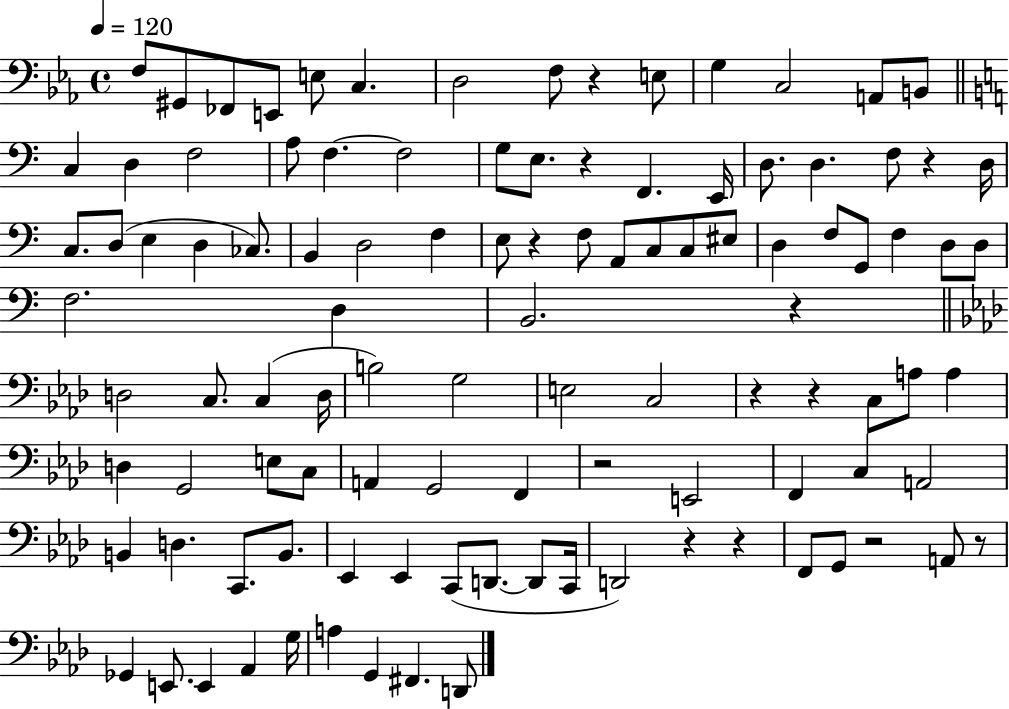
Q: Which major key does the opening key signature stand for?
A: Eb major